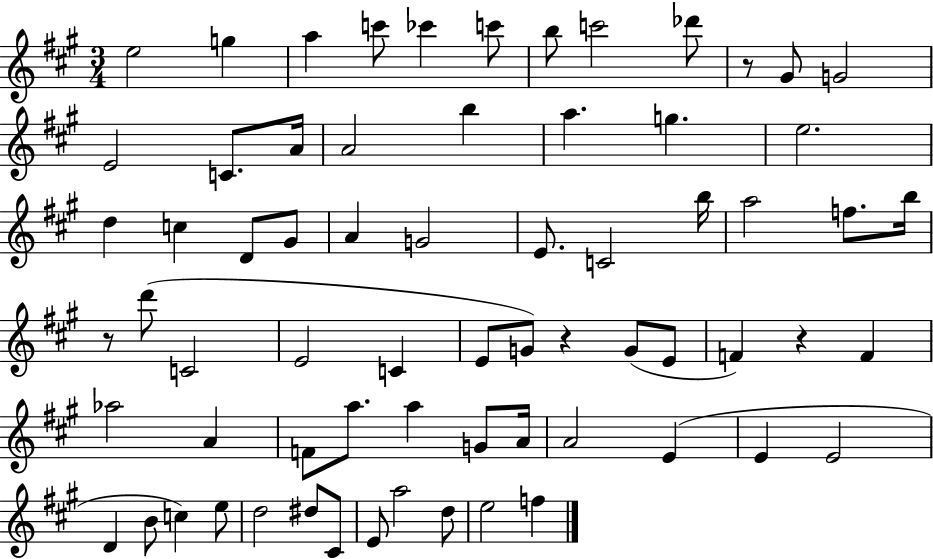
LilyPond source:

{
  \clef treble
  \numericTimeSignature
  \time 3/4
  \key a \major
  e''2 g''4 | a''4 c'''8 ces'''4 c'''8 | b''8 c'''2 des'''8 | r8 gis'8 g'2 | \break e'2 c'8. a'16 | a'2 b''4 | a''4. g''4. | e''2. | \break d''4 c''4 d'8 gis'8 | a'4 g'2 | e'8. c'2 b''16 | a''2 f''8. b''16 | \break r8 d'''8( c'2 | e'2 c'4 | e'8 g'8) r4 g'8( e'8 | f'4) r4 f'4 | \break aes''2 a'4 | f'8 a''8. a''4 g'8 a'16 | a'2 e'4( | e'4 e'2 | \break d'4 b'8 c''4) e''8 | d''2 dis''8 cis'8 | e'8 a''2 d''8 | e''2 f''4 | \break \bar "|."
}